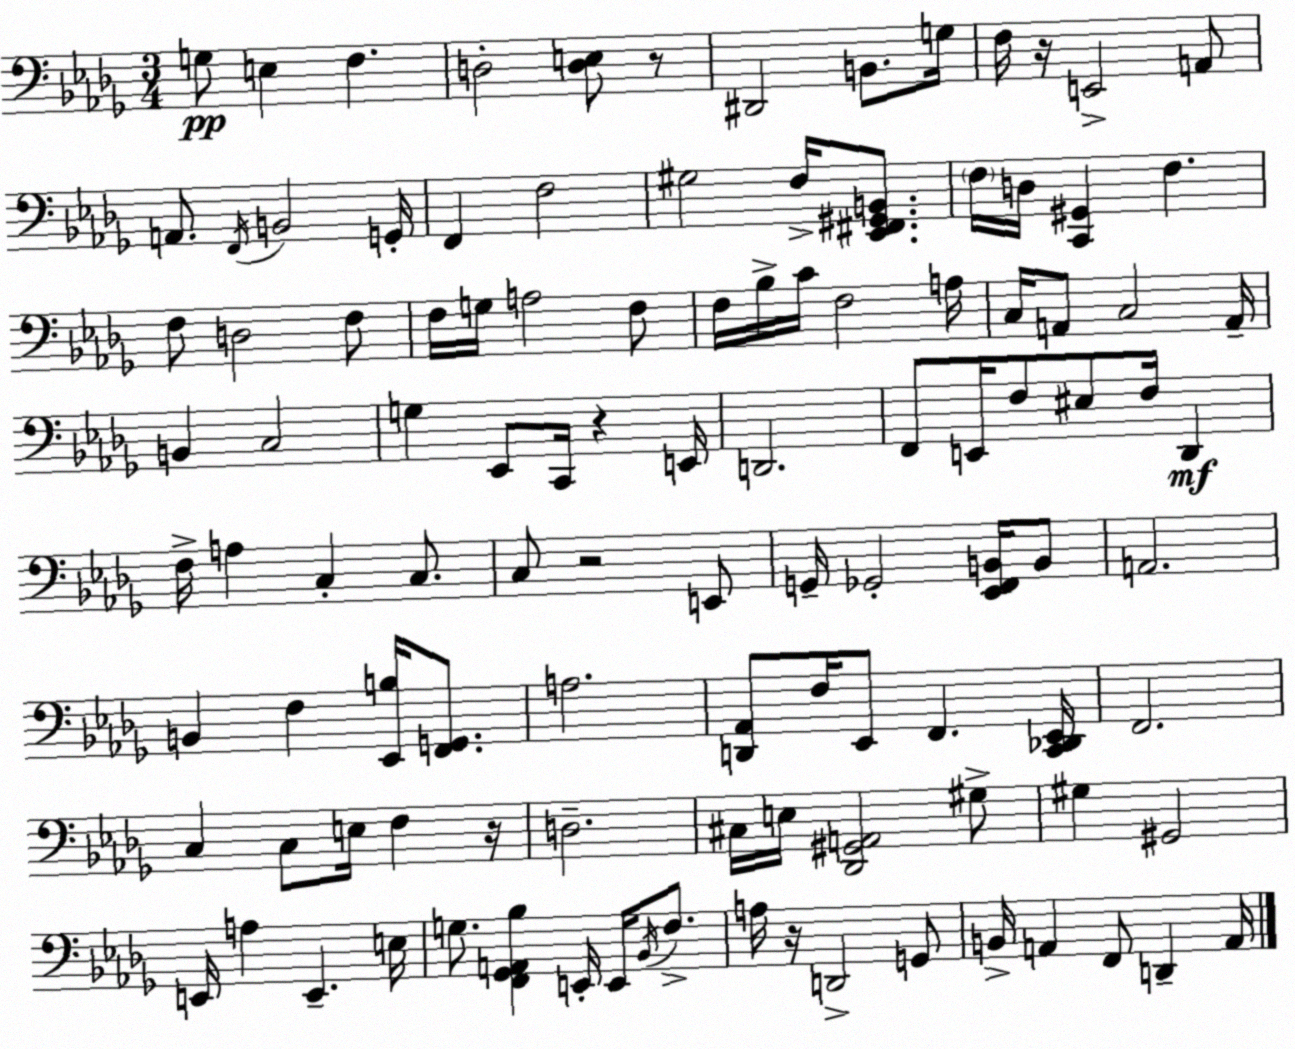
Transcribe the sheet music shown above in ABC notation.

X:1
T:
M:3/4
L:1/8
K:Bbm clef=bass
!pp!=G, =E,2 F,3 | .=D,4 [=D,=E,] z | ^D,,4 =B,,3/2 =G,/2 | F,/2 z/2 !accent!=E,,4 =A,, |
=A,,3/2 {/F,,/2} =B,,4 .=G,,/2 | F,,2 F,4 | ^G,4 !accent!F,/2 [E,,^F,,^G,,=B,,]3/2 | F,/2 =D,/2 [C,,^G,,]2 F,3 |
F, =D,4 F, | F,/2 =G,/2 =A,4 F, | F,/2 !accent!B,/2 C/2 F,4 =A,/2 | C,/2 =A,, C,4 !tenuto!=A,,/2 |
=B,,2 C,4 | =G,2 E,, C,,/2 z2 =E,,/2 | =D,,6 | F,, =E,,/2 F, ^E, F,/2 !mf!D,,2 |
!accent!F,/2 =A,2 .C,2 C,3/2 | C, z4 =E,, | !tenuto!=G,,/2 ._G,,4 [E,,F,,=B,,]/2 =B,, | =A,,6 |
=B,,2 F,2 [E,,=B,]/2 [F,,=G,,]3/2 | =A,6 | [=D,,A,,] F,/2 E,, F,,3 [C,,_D,,E,,]/2 | F,,6 |
C,2 C, =E,/2 F,2 z/2 | !tenuto!=D,6 | ^C,/2 =E,/2 [D,,^G,,=A,,]4 !accent!^G, | ^G,2 ^G,,4 |
=E,,/2 =A,2 !tenuto!=E,,3 =E,/2 | =G,3/2 [F,,_G,,=A,,B,]2 .=E,,/2 =E,,/2 {/B,,/2} !accent!F,3/2 | =A,/2 z/2 !accent!=D,,4 =G,, | !accent!=B,,/2 =A,,2 F,, !tenuto!=D,,2 =A,,/2 |]